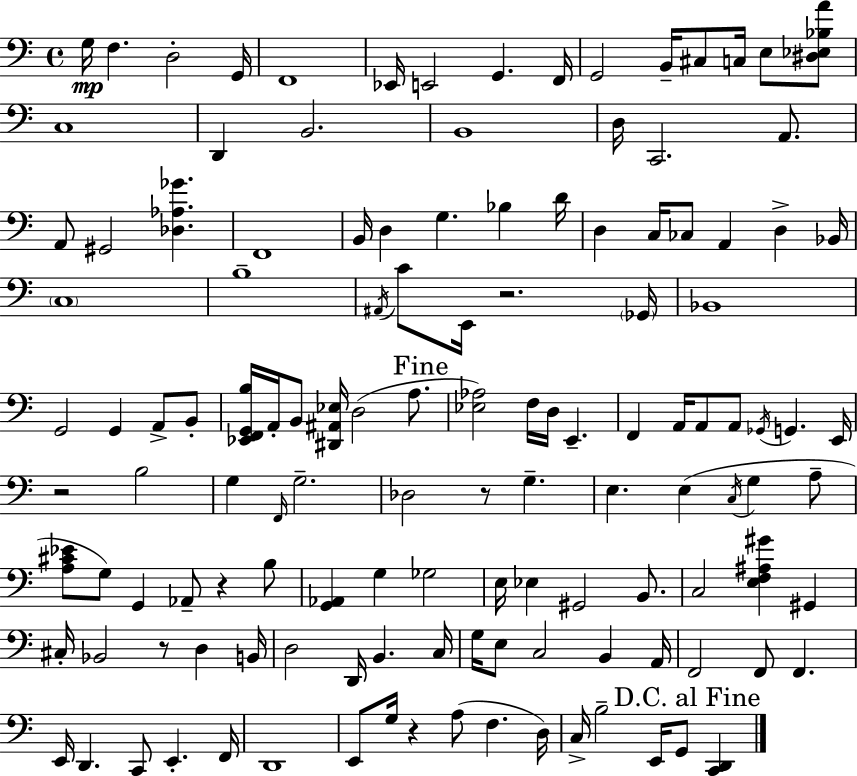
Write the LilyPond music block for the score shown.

{
  \clef bass
  \time 4/4
  \defaultTimeSignature
  \key c \major
  g16\mp f4. d2-. g,16 | f,1 | ees,16 e,2 g,4. f,16 | g,2 b,16-- cis8 c16 e8 <dis ees bes a'>8 | \break c1 | d,4 b,2. | b,1 | d16 c,2. a,8. | \break a,8 gis,2 <des aes ges'>4. | f,1 | b,16 d4 g4. bes4 d'16 | d4 c16 ces8 a,4 d4-> bes,16 | \break \parenthesize c1 | b1-- | \acciaccatura { ais,16 } c'8 e,16 r2. \parenthesize ges,16 | bes,1 | \break g,2 g,4 a,8-> b,8-. | <ees, f, g, b>16 a,16-. b,8 <dis, ais, ees>16 d2( a8. | \once \override Score.RehearsalMark.break-visibility = #begin-of-line-invisible \once \override Score.RehearsalMark.self-alignment-X = #RIGHT \mark "Fine" <ees aes>2) f16 d16 e,4.-- | f,4 a,16 a,8 a,8 \acciaccatura { ges,16 } g,4. e,16 | \break r2 b2 | g4 \grace { f,16 } g2.-- | des2 r8 g4.-- | e4. e4( \acciaccatura { c16 } g4 a8-- | \break <a cis' ees'>8 g8) g,4 aes,8-- r4 b8 | <g, aes,>4 g4 ges2 | e16 ees4 gis,2 b,8. | c2 <e f ais gis'>4 gis,4 | \break cis16-. bes,2 r8 d4 b,16 | d2 d,16 b,4. c16 | g16 e8 c2 b,4 a,16 | f,2 f,8 f,4. | \break e,16 d,4. c,8 e,4.-. f,16 | d,1 | e,8 g16 r4 a8( f4. d16) | c16-> b2-- e,16 g,8 <c, d,>4 | \break \once \override Score.RehearsalMark.break-visibility = #begin-of-line-invisible \once \override Score.RehearsalMark.self-alignment-X = #RIGHT \mark "D.C. al Fine" \bar "|."
}